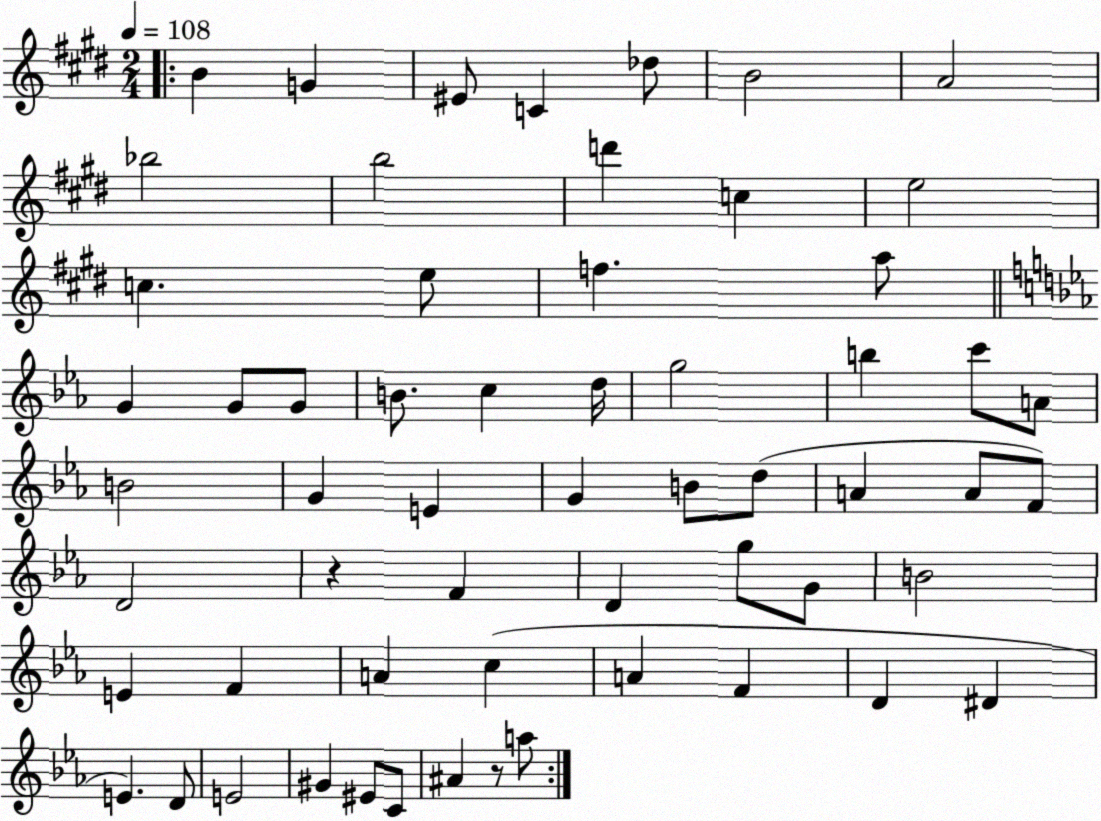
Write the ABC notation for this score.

X:1
T:
M:2/4
L:1/8
Q:1/4=108
K:E
|: B2 =G2 | ^E =C2 _d | B4 | A4 |
_b4 | b4 | =d'2 =c2 | e4 |
=c3 e | =f3 a ||
K:Cm
G2 G G | =B3/2 c2 d/2 | g4 | =b2 c' =A |
=B4 | G2 =E2 | G2 =B (d | =A2 =A F) |
D4 | z2 F2 | D2 g G | =B4 |
=E2 F2 | =A2 (c2 | =A2 F2 | D2 ^D2 |
=E3) D | =E4 | ^G2 ^E C | ^A2 z =a :|